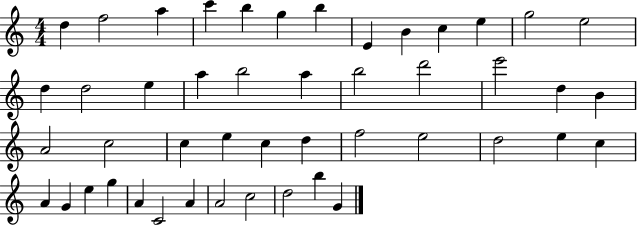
X:1
T:
M:4/4
L:1/8
K:C
d2 f4 a2 | c'2 b2 g2 b2 | E2 B2 c2 e2 | g4 e4 |
d2 d4 e2 | a2 b4 a2 | b4 d'4 | e'4 d2 B2 |
A4 c4 | c2 e2 c2 d2 | f4 e4 | d4 e2 c2 |
A2 G2 e2 g2 | A2 C4 A2 | A4 c4 | d4 b2 G2 |]